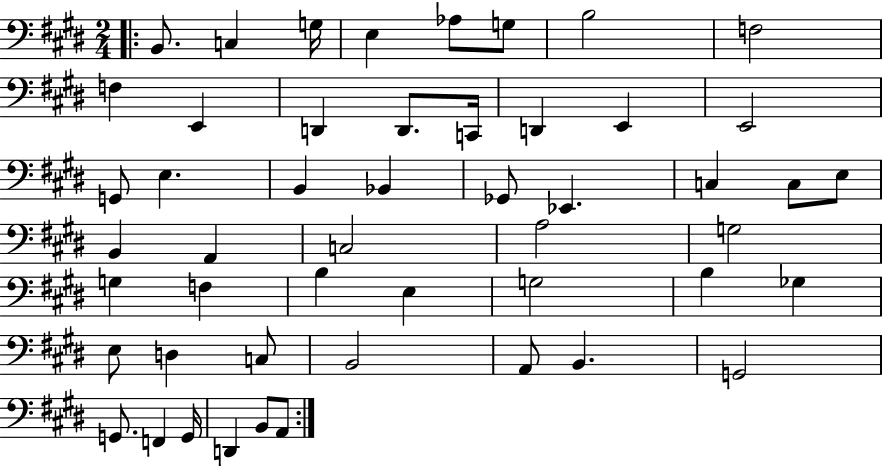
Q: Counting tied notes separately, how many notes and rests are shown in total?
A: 50